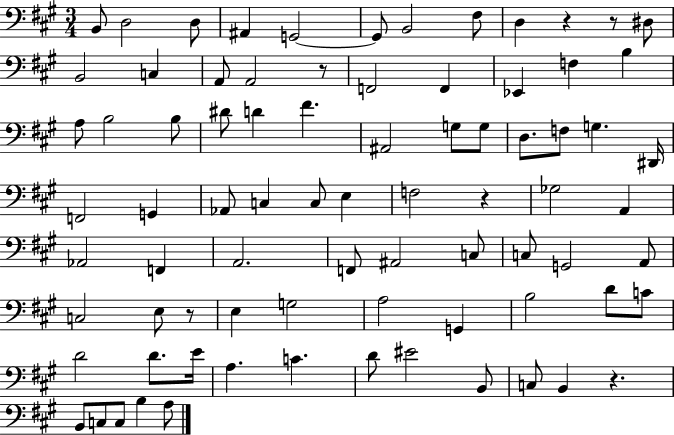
X:1
T:
M:3/4
L:1/8
K:A clef=bass
B,, D,4 D, | ^A,,2 =G,,4- | =G,, B,,4 F, | D,2 z2 z ^D, |
B,,4 =C,2 | A,, A,,4 z | =F,,4 =F,,2 | _E,,2 =F,2 B,2 |
A, B,4 B, | ^D =D2 F3 | ^A,,4 =G, =G, | D,3/2 =F, =G,3 ^D,,/2 |
=F,,4 =G,,2 | _A,, =C,2 =C, E,2 | =F,4 z2 | _G,4 A,,2 |
_A,,4 =F,,2 | A,,6 | =F,, ^A,,4 =C, | =C, =G,,4 A,, |
=C,4 E, z | E,2 =G,4 | A,4 =G,,2 | B,4 D =C |
D4 D3/2 E/2 | A,3 =C3 | D ^E4 B,, | =C, B,,2 z3 |
B,, =C, =C, B,2 A, |]